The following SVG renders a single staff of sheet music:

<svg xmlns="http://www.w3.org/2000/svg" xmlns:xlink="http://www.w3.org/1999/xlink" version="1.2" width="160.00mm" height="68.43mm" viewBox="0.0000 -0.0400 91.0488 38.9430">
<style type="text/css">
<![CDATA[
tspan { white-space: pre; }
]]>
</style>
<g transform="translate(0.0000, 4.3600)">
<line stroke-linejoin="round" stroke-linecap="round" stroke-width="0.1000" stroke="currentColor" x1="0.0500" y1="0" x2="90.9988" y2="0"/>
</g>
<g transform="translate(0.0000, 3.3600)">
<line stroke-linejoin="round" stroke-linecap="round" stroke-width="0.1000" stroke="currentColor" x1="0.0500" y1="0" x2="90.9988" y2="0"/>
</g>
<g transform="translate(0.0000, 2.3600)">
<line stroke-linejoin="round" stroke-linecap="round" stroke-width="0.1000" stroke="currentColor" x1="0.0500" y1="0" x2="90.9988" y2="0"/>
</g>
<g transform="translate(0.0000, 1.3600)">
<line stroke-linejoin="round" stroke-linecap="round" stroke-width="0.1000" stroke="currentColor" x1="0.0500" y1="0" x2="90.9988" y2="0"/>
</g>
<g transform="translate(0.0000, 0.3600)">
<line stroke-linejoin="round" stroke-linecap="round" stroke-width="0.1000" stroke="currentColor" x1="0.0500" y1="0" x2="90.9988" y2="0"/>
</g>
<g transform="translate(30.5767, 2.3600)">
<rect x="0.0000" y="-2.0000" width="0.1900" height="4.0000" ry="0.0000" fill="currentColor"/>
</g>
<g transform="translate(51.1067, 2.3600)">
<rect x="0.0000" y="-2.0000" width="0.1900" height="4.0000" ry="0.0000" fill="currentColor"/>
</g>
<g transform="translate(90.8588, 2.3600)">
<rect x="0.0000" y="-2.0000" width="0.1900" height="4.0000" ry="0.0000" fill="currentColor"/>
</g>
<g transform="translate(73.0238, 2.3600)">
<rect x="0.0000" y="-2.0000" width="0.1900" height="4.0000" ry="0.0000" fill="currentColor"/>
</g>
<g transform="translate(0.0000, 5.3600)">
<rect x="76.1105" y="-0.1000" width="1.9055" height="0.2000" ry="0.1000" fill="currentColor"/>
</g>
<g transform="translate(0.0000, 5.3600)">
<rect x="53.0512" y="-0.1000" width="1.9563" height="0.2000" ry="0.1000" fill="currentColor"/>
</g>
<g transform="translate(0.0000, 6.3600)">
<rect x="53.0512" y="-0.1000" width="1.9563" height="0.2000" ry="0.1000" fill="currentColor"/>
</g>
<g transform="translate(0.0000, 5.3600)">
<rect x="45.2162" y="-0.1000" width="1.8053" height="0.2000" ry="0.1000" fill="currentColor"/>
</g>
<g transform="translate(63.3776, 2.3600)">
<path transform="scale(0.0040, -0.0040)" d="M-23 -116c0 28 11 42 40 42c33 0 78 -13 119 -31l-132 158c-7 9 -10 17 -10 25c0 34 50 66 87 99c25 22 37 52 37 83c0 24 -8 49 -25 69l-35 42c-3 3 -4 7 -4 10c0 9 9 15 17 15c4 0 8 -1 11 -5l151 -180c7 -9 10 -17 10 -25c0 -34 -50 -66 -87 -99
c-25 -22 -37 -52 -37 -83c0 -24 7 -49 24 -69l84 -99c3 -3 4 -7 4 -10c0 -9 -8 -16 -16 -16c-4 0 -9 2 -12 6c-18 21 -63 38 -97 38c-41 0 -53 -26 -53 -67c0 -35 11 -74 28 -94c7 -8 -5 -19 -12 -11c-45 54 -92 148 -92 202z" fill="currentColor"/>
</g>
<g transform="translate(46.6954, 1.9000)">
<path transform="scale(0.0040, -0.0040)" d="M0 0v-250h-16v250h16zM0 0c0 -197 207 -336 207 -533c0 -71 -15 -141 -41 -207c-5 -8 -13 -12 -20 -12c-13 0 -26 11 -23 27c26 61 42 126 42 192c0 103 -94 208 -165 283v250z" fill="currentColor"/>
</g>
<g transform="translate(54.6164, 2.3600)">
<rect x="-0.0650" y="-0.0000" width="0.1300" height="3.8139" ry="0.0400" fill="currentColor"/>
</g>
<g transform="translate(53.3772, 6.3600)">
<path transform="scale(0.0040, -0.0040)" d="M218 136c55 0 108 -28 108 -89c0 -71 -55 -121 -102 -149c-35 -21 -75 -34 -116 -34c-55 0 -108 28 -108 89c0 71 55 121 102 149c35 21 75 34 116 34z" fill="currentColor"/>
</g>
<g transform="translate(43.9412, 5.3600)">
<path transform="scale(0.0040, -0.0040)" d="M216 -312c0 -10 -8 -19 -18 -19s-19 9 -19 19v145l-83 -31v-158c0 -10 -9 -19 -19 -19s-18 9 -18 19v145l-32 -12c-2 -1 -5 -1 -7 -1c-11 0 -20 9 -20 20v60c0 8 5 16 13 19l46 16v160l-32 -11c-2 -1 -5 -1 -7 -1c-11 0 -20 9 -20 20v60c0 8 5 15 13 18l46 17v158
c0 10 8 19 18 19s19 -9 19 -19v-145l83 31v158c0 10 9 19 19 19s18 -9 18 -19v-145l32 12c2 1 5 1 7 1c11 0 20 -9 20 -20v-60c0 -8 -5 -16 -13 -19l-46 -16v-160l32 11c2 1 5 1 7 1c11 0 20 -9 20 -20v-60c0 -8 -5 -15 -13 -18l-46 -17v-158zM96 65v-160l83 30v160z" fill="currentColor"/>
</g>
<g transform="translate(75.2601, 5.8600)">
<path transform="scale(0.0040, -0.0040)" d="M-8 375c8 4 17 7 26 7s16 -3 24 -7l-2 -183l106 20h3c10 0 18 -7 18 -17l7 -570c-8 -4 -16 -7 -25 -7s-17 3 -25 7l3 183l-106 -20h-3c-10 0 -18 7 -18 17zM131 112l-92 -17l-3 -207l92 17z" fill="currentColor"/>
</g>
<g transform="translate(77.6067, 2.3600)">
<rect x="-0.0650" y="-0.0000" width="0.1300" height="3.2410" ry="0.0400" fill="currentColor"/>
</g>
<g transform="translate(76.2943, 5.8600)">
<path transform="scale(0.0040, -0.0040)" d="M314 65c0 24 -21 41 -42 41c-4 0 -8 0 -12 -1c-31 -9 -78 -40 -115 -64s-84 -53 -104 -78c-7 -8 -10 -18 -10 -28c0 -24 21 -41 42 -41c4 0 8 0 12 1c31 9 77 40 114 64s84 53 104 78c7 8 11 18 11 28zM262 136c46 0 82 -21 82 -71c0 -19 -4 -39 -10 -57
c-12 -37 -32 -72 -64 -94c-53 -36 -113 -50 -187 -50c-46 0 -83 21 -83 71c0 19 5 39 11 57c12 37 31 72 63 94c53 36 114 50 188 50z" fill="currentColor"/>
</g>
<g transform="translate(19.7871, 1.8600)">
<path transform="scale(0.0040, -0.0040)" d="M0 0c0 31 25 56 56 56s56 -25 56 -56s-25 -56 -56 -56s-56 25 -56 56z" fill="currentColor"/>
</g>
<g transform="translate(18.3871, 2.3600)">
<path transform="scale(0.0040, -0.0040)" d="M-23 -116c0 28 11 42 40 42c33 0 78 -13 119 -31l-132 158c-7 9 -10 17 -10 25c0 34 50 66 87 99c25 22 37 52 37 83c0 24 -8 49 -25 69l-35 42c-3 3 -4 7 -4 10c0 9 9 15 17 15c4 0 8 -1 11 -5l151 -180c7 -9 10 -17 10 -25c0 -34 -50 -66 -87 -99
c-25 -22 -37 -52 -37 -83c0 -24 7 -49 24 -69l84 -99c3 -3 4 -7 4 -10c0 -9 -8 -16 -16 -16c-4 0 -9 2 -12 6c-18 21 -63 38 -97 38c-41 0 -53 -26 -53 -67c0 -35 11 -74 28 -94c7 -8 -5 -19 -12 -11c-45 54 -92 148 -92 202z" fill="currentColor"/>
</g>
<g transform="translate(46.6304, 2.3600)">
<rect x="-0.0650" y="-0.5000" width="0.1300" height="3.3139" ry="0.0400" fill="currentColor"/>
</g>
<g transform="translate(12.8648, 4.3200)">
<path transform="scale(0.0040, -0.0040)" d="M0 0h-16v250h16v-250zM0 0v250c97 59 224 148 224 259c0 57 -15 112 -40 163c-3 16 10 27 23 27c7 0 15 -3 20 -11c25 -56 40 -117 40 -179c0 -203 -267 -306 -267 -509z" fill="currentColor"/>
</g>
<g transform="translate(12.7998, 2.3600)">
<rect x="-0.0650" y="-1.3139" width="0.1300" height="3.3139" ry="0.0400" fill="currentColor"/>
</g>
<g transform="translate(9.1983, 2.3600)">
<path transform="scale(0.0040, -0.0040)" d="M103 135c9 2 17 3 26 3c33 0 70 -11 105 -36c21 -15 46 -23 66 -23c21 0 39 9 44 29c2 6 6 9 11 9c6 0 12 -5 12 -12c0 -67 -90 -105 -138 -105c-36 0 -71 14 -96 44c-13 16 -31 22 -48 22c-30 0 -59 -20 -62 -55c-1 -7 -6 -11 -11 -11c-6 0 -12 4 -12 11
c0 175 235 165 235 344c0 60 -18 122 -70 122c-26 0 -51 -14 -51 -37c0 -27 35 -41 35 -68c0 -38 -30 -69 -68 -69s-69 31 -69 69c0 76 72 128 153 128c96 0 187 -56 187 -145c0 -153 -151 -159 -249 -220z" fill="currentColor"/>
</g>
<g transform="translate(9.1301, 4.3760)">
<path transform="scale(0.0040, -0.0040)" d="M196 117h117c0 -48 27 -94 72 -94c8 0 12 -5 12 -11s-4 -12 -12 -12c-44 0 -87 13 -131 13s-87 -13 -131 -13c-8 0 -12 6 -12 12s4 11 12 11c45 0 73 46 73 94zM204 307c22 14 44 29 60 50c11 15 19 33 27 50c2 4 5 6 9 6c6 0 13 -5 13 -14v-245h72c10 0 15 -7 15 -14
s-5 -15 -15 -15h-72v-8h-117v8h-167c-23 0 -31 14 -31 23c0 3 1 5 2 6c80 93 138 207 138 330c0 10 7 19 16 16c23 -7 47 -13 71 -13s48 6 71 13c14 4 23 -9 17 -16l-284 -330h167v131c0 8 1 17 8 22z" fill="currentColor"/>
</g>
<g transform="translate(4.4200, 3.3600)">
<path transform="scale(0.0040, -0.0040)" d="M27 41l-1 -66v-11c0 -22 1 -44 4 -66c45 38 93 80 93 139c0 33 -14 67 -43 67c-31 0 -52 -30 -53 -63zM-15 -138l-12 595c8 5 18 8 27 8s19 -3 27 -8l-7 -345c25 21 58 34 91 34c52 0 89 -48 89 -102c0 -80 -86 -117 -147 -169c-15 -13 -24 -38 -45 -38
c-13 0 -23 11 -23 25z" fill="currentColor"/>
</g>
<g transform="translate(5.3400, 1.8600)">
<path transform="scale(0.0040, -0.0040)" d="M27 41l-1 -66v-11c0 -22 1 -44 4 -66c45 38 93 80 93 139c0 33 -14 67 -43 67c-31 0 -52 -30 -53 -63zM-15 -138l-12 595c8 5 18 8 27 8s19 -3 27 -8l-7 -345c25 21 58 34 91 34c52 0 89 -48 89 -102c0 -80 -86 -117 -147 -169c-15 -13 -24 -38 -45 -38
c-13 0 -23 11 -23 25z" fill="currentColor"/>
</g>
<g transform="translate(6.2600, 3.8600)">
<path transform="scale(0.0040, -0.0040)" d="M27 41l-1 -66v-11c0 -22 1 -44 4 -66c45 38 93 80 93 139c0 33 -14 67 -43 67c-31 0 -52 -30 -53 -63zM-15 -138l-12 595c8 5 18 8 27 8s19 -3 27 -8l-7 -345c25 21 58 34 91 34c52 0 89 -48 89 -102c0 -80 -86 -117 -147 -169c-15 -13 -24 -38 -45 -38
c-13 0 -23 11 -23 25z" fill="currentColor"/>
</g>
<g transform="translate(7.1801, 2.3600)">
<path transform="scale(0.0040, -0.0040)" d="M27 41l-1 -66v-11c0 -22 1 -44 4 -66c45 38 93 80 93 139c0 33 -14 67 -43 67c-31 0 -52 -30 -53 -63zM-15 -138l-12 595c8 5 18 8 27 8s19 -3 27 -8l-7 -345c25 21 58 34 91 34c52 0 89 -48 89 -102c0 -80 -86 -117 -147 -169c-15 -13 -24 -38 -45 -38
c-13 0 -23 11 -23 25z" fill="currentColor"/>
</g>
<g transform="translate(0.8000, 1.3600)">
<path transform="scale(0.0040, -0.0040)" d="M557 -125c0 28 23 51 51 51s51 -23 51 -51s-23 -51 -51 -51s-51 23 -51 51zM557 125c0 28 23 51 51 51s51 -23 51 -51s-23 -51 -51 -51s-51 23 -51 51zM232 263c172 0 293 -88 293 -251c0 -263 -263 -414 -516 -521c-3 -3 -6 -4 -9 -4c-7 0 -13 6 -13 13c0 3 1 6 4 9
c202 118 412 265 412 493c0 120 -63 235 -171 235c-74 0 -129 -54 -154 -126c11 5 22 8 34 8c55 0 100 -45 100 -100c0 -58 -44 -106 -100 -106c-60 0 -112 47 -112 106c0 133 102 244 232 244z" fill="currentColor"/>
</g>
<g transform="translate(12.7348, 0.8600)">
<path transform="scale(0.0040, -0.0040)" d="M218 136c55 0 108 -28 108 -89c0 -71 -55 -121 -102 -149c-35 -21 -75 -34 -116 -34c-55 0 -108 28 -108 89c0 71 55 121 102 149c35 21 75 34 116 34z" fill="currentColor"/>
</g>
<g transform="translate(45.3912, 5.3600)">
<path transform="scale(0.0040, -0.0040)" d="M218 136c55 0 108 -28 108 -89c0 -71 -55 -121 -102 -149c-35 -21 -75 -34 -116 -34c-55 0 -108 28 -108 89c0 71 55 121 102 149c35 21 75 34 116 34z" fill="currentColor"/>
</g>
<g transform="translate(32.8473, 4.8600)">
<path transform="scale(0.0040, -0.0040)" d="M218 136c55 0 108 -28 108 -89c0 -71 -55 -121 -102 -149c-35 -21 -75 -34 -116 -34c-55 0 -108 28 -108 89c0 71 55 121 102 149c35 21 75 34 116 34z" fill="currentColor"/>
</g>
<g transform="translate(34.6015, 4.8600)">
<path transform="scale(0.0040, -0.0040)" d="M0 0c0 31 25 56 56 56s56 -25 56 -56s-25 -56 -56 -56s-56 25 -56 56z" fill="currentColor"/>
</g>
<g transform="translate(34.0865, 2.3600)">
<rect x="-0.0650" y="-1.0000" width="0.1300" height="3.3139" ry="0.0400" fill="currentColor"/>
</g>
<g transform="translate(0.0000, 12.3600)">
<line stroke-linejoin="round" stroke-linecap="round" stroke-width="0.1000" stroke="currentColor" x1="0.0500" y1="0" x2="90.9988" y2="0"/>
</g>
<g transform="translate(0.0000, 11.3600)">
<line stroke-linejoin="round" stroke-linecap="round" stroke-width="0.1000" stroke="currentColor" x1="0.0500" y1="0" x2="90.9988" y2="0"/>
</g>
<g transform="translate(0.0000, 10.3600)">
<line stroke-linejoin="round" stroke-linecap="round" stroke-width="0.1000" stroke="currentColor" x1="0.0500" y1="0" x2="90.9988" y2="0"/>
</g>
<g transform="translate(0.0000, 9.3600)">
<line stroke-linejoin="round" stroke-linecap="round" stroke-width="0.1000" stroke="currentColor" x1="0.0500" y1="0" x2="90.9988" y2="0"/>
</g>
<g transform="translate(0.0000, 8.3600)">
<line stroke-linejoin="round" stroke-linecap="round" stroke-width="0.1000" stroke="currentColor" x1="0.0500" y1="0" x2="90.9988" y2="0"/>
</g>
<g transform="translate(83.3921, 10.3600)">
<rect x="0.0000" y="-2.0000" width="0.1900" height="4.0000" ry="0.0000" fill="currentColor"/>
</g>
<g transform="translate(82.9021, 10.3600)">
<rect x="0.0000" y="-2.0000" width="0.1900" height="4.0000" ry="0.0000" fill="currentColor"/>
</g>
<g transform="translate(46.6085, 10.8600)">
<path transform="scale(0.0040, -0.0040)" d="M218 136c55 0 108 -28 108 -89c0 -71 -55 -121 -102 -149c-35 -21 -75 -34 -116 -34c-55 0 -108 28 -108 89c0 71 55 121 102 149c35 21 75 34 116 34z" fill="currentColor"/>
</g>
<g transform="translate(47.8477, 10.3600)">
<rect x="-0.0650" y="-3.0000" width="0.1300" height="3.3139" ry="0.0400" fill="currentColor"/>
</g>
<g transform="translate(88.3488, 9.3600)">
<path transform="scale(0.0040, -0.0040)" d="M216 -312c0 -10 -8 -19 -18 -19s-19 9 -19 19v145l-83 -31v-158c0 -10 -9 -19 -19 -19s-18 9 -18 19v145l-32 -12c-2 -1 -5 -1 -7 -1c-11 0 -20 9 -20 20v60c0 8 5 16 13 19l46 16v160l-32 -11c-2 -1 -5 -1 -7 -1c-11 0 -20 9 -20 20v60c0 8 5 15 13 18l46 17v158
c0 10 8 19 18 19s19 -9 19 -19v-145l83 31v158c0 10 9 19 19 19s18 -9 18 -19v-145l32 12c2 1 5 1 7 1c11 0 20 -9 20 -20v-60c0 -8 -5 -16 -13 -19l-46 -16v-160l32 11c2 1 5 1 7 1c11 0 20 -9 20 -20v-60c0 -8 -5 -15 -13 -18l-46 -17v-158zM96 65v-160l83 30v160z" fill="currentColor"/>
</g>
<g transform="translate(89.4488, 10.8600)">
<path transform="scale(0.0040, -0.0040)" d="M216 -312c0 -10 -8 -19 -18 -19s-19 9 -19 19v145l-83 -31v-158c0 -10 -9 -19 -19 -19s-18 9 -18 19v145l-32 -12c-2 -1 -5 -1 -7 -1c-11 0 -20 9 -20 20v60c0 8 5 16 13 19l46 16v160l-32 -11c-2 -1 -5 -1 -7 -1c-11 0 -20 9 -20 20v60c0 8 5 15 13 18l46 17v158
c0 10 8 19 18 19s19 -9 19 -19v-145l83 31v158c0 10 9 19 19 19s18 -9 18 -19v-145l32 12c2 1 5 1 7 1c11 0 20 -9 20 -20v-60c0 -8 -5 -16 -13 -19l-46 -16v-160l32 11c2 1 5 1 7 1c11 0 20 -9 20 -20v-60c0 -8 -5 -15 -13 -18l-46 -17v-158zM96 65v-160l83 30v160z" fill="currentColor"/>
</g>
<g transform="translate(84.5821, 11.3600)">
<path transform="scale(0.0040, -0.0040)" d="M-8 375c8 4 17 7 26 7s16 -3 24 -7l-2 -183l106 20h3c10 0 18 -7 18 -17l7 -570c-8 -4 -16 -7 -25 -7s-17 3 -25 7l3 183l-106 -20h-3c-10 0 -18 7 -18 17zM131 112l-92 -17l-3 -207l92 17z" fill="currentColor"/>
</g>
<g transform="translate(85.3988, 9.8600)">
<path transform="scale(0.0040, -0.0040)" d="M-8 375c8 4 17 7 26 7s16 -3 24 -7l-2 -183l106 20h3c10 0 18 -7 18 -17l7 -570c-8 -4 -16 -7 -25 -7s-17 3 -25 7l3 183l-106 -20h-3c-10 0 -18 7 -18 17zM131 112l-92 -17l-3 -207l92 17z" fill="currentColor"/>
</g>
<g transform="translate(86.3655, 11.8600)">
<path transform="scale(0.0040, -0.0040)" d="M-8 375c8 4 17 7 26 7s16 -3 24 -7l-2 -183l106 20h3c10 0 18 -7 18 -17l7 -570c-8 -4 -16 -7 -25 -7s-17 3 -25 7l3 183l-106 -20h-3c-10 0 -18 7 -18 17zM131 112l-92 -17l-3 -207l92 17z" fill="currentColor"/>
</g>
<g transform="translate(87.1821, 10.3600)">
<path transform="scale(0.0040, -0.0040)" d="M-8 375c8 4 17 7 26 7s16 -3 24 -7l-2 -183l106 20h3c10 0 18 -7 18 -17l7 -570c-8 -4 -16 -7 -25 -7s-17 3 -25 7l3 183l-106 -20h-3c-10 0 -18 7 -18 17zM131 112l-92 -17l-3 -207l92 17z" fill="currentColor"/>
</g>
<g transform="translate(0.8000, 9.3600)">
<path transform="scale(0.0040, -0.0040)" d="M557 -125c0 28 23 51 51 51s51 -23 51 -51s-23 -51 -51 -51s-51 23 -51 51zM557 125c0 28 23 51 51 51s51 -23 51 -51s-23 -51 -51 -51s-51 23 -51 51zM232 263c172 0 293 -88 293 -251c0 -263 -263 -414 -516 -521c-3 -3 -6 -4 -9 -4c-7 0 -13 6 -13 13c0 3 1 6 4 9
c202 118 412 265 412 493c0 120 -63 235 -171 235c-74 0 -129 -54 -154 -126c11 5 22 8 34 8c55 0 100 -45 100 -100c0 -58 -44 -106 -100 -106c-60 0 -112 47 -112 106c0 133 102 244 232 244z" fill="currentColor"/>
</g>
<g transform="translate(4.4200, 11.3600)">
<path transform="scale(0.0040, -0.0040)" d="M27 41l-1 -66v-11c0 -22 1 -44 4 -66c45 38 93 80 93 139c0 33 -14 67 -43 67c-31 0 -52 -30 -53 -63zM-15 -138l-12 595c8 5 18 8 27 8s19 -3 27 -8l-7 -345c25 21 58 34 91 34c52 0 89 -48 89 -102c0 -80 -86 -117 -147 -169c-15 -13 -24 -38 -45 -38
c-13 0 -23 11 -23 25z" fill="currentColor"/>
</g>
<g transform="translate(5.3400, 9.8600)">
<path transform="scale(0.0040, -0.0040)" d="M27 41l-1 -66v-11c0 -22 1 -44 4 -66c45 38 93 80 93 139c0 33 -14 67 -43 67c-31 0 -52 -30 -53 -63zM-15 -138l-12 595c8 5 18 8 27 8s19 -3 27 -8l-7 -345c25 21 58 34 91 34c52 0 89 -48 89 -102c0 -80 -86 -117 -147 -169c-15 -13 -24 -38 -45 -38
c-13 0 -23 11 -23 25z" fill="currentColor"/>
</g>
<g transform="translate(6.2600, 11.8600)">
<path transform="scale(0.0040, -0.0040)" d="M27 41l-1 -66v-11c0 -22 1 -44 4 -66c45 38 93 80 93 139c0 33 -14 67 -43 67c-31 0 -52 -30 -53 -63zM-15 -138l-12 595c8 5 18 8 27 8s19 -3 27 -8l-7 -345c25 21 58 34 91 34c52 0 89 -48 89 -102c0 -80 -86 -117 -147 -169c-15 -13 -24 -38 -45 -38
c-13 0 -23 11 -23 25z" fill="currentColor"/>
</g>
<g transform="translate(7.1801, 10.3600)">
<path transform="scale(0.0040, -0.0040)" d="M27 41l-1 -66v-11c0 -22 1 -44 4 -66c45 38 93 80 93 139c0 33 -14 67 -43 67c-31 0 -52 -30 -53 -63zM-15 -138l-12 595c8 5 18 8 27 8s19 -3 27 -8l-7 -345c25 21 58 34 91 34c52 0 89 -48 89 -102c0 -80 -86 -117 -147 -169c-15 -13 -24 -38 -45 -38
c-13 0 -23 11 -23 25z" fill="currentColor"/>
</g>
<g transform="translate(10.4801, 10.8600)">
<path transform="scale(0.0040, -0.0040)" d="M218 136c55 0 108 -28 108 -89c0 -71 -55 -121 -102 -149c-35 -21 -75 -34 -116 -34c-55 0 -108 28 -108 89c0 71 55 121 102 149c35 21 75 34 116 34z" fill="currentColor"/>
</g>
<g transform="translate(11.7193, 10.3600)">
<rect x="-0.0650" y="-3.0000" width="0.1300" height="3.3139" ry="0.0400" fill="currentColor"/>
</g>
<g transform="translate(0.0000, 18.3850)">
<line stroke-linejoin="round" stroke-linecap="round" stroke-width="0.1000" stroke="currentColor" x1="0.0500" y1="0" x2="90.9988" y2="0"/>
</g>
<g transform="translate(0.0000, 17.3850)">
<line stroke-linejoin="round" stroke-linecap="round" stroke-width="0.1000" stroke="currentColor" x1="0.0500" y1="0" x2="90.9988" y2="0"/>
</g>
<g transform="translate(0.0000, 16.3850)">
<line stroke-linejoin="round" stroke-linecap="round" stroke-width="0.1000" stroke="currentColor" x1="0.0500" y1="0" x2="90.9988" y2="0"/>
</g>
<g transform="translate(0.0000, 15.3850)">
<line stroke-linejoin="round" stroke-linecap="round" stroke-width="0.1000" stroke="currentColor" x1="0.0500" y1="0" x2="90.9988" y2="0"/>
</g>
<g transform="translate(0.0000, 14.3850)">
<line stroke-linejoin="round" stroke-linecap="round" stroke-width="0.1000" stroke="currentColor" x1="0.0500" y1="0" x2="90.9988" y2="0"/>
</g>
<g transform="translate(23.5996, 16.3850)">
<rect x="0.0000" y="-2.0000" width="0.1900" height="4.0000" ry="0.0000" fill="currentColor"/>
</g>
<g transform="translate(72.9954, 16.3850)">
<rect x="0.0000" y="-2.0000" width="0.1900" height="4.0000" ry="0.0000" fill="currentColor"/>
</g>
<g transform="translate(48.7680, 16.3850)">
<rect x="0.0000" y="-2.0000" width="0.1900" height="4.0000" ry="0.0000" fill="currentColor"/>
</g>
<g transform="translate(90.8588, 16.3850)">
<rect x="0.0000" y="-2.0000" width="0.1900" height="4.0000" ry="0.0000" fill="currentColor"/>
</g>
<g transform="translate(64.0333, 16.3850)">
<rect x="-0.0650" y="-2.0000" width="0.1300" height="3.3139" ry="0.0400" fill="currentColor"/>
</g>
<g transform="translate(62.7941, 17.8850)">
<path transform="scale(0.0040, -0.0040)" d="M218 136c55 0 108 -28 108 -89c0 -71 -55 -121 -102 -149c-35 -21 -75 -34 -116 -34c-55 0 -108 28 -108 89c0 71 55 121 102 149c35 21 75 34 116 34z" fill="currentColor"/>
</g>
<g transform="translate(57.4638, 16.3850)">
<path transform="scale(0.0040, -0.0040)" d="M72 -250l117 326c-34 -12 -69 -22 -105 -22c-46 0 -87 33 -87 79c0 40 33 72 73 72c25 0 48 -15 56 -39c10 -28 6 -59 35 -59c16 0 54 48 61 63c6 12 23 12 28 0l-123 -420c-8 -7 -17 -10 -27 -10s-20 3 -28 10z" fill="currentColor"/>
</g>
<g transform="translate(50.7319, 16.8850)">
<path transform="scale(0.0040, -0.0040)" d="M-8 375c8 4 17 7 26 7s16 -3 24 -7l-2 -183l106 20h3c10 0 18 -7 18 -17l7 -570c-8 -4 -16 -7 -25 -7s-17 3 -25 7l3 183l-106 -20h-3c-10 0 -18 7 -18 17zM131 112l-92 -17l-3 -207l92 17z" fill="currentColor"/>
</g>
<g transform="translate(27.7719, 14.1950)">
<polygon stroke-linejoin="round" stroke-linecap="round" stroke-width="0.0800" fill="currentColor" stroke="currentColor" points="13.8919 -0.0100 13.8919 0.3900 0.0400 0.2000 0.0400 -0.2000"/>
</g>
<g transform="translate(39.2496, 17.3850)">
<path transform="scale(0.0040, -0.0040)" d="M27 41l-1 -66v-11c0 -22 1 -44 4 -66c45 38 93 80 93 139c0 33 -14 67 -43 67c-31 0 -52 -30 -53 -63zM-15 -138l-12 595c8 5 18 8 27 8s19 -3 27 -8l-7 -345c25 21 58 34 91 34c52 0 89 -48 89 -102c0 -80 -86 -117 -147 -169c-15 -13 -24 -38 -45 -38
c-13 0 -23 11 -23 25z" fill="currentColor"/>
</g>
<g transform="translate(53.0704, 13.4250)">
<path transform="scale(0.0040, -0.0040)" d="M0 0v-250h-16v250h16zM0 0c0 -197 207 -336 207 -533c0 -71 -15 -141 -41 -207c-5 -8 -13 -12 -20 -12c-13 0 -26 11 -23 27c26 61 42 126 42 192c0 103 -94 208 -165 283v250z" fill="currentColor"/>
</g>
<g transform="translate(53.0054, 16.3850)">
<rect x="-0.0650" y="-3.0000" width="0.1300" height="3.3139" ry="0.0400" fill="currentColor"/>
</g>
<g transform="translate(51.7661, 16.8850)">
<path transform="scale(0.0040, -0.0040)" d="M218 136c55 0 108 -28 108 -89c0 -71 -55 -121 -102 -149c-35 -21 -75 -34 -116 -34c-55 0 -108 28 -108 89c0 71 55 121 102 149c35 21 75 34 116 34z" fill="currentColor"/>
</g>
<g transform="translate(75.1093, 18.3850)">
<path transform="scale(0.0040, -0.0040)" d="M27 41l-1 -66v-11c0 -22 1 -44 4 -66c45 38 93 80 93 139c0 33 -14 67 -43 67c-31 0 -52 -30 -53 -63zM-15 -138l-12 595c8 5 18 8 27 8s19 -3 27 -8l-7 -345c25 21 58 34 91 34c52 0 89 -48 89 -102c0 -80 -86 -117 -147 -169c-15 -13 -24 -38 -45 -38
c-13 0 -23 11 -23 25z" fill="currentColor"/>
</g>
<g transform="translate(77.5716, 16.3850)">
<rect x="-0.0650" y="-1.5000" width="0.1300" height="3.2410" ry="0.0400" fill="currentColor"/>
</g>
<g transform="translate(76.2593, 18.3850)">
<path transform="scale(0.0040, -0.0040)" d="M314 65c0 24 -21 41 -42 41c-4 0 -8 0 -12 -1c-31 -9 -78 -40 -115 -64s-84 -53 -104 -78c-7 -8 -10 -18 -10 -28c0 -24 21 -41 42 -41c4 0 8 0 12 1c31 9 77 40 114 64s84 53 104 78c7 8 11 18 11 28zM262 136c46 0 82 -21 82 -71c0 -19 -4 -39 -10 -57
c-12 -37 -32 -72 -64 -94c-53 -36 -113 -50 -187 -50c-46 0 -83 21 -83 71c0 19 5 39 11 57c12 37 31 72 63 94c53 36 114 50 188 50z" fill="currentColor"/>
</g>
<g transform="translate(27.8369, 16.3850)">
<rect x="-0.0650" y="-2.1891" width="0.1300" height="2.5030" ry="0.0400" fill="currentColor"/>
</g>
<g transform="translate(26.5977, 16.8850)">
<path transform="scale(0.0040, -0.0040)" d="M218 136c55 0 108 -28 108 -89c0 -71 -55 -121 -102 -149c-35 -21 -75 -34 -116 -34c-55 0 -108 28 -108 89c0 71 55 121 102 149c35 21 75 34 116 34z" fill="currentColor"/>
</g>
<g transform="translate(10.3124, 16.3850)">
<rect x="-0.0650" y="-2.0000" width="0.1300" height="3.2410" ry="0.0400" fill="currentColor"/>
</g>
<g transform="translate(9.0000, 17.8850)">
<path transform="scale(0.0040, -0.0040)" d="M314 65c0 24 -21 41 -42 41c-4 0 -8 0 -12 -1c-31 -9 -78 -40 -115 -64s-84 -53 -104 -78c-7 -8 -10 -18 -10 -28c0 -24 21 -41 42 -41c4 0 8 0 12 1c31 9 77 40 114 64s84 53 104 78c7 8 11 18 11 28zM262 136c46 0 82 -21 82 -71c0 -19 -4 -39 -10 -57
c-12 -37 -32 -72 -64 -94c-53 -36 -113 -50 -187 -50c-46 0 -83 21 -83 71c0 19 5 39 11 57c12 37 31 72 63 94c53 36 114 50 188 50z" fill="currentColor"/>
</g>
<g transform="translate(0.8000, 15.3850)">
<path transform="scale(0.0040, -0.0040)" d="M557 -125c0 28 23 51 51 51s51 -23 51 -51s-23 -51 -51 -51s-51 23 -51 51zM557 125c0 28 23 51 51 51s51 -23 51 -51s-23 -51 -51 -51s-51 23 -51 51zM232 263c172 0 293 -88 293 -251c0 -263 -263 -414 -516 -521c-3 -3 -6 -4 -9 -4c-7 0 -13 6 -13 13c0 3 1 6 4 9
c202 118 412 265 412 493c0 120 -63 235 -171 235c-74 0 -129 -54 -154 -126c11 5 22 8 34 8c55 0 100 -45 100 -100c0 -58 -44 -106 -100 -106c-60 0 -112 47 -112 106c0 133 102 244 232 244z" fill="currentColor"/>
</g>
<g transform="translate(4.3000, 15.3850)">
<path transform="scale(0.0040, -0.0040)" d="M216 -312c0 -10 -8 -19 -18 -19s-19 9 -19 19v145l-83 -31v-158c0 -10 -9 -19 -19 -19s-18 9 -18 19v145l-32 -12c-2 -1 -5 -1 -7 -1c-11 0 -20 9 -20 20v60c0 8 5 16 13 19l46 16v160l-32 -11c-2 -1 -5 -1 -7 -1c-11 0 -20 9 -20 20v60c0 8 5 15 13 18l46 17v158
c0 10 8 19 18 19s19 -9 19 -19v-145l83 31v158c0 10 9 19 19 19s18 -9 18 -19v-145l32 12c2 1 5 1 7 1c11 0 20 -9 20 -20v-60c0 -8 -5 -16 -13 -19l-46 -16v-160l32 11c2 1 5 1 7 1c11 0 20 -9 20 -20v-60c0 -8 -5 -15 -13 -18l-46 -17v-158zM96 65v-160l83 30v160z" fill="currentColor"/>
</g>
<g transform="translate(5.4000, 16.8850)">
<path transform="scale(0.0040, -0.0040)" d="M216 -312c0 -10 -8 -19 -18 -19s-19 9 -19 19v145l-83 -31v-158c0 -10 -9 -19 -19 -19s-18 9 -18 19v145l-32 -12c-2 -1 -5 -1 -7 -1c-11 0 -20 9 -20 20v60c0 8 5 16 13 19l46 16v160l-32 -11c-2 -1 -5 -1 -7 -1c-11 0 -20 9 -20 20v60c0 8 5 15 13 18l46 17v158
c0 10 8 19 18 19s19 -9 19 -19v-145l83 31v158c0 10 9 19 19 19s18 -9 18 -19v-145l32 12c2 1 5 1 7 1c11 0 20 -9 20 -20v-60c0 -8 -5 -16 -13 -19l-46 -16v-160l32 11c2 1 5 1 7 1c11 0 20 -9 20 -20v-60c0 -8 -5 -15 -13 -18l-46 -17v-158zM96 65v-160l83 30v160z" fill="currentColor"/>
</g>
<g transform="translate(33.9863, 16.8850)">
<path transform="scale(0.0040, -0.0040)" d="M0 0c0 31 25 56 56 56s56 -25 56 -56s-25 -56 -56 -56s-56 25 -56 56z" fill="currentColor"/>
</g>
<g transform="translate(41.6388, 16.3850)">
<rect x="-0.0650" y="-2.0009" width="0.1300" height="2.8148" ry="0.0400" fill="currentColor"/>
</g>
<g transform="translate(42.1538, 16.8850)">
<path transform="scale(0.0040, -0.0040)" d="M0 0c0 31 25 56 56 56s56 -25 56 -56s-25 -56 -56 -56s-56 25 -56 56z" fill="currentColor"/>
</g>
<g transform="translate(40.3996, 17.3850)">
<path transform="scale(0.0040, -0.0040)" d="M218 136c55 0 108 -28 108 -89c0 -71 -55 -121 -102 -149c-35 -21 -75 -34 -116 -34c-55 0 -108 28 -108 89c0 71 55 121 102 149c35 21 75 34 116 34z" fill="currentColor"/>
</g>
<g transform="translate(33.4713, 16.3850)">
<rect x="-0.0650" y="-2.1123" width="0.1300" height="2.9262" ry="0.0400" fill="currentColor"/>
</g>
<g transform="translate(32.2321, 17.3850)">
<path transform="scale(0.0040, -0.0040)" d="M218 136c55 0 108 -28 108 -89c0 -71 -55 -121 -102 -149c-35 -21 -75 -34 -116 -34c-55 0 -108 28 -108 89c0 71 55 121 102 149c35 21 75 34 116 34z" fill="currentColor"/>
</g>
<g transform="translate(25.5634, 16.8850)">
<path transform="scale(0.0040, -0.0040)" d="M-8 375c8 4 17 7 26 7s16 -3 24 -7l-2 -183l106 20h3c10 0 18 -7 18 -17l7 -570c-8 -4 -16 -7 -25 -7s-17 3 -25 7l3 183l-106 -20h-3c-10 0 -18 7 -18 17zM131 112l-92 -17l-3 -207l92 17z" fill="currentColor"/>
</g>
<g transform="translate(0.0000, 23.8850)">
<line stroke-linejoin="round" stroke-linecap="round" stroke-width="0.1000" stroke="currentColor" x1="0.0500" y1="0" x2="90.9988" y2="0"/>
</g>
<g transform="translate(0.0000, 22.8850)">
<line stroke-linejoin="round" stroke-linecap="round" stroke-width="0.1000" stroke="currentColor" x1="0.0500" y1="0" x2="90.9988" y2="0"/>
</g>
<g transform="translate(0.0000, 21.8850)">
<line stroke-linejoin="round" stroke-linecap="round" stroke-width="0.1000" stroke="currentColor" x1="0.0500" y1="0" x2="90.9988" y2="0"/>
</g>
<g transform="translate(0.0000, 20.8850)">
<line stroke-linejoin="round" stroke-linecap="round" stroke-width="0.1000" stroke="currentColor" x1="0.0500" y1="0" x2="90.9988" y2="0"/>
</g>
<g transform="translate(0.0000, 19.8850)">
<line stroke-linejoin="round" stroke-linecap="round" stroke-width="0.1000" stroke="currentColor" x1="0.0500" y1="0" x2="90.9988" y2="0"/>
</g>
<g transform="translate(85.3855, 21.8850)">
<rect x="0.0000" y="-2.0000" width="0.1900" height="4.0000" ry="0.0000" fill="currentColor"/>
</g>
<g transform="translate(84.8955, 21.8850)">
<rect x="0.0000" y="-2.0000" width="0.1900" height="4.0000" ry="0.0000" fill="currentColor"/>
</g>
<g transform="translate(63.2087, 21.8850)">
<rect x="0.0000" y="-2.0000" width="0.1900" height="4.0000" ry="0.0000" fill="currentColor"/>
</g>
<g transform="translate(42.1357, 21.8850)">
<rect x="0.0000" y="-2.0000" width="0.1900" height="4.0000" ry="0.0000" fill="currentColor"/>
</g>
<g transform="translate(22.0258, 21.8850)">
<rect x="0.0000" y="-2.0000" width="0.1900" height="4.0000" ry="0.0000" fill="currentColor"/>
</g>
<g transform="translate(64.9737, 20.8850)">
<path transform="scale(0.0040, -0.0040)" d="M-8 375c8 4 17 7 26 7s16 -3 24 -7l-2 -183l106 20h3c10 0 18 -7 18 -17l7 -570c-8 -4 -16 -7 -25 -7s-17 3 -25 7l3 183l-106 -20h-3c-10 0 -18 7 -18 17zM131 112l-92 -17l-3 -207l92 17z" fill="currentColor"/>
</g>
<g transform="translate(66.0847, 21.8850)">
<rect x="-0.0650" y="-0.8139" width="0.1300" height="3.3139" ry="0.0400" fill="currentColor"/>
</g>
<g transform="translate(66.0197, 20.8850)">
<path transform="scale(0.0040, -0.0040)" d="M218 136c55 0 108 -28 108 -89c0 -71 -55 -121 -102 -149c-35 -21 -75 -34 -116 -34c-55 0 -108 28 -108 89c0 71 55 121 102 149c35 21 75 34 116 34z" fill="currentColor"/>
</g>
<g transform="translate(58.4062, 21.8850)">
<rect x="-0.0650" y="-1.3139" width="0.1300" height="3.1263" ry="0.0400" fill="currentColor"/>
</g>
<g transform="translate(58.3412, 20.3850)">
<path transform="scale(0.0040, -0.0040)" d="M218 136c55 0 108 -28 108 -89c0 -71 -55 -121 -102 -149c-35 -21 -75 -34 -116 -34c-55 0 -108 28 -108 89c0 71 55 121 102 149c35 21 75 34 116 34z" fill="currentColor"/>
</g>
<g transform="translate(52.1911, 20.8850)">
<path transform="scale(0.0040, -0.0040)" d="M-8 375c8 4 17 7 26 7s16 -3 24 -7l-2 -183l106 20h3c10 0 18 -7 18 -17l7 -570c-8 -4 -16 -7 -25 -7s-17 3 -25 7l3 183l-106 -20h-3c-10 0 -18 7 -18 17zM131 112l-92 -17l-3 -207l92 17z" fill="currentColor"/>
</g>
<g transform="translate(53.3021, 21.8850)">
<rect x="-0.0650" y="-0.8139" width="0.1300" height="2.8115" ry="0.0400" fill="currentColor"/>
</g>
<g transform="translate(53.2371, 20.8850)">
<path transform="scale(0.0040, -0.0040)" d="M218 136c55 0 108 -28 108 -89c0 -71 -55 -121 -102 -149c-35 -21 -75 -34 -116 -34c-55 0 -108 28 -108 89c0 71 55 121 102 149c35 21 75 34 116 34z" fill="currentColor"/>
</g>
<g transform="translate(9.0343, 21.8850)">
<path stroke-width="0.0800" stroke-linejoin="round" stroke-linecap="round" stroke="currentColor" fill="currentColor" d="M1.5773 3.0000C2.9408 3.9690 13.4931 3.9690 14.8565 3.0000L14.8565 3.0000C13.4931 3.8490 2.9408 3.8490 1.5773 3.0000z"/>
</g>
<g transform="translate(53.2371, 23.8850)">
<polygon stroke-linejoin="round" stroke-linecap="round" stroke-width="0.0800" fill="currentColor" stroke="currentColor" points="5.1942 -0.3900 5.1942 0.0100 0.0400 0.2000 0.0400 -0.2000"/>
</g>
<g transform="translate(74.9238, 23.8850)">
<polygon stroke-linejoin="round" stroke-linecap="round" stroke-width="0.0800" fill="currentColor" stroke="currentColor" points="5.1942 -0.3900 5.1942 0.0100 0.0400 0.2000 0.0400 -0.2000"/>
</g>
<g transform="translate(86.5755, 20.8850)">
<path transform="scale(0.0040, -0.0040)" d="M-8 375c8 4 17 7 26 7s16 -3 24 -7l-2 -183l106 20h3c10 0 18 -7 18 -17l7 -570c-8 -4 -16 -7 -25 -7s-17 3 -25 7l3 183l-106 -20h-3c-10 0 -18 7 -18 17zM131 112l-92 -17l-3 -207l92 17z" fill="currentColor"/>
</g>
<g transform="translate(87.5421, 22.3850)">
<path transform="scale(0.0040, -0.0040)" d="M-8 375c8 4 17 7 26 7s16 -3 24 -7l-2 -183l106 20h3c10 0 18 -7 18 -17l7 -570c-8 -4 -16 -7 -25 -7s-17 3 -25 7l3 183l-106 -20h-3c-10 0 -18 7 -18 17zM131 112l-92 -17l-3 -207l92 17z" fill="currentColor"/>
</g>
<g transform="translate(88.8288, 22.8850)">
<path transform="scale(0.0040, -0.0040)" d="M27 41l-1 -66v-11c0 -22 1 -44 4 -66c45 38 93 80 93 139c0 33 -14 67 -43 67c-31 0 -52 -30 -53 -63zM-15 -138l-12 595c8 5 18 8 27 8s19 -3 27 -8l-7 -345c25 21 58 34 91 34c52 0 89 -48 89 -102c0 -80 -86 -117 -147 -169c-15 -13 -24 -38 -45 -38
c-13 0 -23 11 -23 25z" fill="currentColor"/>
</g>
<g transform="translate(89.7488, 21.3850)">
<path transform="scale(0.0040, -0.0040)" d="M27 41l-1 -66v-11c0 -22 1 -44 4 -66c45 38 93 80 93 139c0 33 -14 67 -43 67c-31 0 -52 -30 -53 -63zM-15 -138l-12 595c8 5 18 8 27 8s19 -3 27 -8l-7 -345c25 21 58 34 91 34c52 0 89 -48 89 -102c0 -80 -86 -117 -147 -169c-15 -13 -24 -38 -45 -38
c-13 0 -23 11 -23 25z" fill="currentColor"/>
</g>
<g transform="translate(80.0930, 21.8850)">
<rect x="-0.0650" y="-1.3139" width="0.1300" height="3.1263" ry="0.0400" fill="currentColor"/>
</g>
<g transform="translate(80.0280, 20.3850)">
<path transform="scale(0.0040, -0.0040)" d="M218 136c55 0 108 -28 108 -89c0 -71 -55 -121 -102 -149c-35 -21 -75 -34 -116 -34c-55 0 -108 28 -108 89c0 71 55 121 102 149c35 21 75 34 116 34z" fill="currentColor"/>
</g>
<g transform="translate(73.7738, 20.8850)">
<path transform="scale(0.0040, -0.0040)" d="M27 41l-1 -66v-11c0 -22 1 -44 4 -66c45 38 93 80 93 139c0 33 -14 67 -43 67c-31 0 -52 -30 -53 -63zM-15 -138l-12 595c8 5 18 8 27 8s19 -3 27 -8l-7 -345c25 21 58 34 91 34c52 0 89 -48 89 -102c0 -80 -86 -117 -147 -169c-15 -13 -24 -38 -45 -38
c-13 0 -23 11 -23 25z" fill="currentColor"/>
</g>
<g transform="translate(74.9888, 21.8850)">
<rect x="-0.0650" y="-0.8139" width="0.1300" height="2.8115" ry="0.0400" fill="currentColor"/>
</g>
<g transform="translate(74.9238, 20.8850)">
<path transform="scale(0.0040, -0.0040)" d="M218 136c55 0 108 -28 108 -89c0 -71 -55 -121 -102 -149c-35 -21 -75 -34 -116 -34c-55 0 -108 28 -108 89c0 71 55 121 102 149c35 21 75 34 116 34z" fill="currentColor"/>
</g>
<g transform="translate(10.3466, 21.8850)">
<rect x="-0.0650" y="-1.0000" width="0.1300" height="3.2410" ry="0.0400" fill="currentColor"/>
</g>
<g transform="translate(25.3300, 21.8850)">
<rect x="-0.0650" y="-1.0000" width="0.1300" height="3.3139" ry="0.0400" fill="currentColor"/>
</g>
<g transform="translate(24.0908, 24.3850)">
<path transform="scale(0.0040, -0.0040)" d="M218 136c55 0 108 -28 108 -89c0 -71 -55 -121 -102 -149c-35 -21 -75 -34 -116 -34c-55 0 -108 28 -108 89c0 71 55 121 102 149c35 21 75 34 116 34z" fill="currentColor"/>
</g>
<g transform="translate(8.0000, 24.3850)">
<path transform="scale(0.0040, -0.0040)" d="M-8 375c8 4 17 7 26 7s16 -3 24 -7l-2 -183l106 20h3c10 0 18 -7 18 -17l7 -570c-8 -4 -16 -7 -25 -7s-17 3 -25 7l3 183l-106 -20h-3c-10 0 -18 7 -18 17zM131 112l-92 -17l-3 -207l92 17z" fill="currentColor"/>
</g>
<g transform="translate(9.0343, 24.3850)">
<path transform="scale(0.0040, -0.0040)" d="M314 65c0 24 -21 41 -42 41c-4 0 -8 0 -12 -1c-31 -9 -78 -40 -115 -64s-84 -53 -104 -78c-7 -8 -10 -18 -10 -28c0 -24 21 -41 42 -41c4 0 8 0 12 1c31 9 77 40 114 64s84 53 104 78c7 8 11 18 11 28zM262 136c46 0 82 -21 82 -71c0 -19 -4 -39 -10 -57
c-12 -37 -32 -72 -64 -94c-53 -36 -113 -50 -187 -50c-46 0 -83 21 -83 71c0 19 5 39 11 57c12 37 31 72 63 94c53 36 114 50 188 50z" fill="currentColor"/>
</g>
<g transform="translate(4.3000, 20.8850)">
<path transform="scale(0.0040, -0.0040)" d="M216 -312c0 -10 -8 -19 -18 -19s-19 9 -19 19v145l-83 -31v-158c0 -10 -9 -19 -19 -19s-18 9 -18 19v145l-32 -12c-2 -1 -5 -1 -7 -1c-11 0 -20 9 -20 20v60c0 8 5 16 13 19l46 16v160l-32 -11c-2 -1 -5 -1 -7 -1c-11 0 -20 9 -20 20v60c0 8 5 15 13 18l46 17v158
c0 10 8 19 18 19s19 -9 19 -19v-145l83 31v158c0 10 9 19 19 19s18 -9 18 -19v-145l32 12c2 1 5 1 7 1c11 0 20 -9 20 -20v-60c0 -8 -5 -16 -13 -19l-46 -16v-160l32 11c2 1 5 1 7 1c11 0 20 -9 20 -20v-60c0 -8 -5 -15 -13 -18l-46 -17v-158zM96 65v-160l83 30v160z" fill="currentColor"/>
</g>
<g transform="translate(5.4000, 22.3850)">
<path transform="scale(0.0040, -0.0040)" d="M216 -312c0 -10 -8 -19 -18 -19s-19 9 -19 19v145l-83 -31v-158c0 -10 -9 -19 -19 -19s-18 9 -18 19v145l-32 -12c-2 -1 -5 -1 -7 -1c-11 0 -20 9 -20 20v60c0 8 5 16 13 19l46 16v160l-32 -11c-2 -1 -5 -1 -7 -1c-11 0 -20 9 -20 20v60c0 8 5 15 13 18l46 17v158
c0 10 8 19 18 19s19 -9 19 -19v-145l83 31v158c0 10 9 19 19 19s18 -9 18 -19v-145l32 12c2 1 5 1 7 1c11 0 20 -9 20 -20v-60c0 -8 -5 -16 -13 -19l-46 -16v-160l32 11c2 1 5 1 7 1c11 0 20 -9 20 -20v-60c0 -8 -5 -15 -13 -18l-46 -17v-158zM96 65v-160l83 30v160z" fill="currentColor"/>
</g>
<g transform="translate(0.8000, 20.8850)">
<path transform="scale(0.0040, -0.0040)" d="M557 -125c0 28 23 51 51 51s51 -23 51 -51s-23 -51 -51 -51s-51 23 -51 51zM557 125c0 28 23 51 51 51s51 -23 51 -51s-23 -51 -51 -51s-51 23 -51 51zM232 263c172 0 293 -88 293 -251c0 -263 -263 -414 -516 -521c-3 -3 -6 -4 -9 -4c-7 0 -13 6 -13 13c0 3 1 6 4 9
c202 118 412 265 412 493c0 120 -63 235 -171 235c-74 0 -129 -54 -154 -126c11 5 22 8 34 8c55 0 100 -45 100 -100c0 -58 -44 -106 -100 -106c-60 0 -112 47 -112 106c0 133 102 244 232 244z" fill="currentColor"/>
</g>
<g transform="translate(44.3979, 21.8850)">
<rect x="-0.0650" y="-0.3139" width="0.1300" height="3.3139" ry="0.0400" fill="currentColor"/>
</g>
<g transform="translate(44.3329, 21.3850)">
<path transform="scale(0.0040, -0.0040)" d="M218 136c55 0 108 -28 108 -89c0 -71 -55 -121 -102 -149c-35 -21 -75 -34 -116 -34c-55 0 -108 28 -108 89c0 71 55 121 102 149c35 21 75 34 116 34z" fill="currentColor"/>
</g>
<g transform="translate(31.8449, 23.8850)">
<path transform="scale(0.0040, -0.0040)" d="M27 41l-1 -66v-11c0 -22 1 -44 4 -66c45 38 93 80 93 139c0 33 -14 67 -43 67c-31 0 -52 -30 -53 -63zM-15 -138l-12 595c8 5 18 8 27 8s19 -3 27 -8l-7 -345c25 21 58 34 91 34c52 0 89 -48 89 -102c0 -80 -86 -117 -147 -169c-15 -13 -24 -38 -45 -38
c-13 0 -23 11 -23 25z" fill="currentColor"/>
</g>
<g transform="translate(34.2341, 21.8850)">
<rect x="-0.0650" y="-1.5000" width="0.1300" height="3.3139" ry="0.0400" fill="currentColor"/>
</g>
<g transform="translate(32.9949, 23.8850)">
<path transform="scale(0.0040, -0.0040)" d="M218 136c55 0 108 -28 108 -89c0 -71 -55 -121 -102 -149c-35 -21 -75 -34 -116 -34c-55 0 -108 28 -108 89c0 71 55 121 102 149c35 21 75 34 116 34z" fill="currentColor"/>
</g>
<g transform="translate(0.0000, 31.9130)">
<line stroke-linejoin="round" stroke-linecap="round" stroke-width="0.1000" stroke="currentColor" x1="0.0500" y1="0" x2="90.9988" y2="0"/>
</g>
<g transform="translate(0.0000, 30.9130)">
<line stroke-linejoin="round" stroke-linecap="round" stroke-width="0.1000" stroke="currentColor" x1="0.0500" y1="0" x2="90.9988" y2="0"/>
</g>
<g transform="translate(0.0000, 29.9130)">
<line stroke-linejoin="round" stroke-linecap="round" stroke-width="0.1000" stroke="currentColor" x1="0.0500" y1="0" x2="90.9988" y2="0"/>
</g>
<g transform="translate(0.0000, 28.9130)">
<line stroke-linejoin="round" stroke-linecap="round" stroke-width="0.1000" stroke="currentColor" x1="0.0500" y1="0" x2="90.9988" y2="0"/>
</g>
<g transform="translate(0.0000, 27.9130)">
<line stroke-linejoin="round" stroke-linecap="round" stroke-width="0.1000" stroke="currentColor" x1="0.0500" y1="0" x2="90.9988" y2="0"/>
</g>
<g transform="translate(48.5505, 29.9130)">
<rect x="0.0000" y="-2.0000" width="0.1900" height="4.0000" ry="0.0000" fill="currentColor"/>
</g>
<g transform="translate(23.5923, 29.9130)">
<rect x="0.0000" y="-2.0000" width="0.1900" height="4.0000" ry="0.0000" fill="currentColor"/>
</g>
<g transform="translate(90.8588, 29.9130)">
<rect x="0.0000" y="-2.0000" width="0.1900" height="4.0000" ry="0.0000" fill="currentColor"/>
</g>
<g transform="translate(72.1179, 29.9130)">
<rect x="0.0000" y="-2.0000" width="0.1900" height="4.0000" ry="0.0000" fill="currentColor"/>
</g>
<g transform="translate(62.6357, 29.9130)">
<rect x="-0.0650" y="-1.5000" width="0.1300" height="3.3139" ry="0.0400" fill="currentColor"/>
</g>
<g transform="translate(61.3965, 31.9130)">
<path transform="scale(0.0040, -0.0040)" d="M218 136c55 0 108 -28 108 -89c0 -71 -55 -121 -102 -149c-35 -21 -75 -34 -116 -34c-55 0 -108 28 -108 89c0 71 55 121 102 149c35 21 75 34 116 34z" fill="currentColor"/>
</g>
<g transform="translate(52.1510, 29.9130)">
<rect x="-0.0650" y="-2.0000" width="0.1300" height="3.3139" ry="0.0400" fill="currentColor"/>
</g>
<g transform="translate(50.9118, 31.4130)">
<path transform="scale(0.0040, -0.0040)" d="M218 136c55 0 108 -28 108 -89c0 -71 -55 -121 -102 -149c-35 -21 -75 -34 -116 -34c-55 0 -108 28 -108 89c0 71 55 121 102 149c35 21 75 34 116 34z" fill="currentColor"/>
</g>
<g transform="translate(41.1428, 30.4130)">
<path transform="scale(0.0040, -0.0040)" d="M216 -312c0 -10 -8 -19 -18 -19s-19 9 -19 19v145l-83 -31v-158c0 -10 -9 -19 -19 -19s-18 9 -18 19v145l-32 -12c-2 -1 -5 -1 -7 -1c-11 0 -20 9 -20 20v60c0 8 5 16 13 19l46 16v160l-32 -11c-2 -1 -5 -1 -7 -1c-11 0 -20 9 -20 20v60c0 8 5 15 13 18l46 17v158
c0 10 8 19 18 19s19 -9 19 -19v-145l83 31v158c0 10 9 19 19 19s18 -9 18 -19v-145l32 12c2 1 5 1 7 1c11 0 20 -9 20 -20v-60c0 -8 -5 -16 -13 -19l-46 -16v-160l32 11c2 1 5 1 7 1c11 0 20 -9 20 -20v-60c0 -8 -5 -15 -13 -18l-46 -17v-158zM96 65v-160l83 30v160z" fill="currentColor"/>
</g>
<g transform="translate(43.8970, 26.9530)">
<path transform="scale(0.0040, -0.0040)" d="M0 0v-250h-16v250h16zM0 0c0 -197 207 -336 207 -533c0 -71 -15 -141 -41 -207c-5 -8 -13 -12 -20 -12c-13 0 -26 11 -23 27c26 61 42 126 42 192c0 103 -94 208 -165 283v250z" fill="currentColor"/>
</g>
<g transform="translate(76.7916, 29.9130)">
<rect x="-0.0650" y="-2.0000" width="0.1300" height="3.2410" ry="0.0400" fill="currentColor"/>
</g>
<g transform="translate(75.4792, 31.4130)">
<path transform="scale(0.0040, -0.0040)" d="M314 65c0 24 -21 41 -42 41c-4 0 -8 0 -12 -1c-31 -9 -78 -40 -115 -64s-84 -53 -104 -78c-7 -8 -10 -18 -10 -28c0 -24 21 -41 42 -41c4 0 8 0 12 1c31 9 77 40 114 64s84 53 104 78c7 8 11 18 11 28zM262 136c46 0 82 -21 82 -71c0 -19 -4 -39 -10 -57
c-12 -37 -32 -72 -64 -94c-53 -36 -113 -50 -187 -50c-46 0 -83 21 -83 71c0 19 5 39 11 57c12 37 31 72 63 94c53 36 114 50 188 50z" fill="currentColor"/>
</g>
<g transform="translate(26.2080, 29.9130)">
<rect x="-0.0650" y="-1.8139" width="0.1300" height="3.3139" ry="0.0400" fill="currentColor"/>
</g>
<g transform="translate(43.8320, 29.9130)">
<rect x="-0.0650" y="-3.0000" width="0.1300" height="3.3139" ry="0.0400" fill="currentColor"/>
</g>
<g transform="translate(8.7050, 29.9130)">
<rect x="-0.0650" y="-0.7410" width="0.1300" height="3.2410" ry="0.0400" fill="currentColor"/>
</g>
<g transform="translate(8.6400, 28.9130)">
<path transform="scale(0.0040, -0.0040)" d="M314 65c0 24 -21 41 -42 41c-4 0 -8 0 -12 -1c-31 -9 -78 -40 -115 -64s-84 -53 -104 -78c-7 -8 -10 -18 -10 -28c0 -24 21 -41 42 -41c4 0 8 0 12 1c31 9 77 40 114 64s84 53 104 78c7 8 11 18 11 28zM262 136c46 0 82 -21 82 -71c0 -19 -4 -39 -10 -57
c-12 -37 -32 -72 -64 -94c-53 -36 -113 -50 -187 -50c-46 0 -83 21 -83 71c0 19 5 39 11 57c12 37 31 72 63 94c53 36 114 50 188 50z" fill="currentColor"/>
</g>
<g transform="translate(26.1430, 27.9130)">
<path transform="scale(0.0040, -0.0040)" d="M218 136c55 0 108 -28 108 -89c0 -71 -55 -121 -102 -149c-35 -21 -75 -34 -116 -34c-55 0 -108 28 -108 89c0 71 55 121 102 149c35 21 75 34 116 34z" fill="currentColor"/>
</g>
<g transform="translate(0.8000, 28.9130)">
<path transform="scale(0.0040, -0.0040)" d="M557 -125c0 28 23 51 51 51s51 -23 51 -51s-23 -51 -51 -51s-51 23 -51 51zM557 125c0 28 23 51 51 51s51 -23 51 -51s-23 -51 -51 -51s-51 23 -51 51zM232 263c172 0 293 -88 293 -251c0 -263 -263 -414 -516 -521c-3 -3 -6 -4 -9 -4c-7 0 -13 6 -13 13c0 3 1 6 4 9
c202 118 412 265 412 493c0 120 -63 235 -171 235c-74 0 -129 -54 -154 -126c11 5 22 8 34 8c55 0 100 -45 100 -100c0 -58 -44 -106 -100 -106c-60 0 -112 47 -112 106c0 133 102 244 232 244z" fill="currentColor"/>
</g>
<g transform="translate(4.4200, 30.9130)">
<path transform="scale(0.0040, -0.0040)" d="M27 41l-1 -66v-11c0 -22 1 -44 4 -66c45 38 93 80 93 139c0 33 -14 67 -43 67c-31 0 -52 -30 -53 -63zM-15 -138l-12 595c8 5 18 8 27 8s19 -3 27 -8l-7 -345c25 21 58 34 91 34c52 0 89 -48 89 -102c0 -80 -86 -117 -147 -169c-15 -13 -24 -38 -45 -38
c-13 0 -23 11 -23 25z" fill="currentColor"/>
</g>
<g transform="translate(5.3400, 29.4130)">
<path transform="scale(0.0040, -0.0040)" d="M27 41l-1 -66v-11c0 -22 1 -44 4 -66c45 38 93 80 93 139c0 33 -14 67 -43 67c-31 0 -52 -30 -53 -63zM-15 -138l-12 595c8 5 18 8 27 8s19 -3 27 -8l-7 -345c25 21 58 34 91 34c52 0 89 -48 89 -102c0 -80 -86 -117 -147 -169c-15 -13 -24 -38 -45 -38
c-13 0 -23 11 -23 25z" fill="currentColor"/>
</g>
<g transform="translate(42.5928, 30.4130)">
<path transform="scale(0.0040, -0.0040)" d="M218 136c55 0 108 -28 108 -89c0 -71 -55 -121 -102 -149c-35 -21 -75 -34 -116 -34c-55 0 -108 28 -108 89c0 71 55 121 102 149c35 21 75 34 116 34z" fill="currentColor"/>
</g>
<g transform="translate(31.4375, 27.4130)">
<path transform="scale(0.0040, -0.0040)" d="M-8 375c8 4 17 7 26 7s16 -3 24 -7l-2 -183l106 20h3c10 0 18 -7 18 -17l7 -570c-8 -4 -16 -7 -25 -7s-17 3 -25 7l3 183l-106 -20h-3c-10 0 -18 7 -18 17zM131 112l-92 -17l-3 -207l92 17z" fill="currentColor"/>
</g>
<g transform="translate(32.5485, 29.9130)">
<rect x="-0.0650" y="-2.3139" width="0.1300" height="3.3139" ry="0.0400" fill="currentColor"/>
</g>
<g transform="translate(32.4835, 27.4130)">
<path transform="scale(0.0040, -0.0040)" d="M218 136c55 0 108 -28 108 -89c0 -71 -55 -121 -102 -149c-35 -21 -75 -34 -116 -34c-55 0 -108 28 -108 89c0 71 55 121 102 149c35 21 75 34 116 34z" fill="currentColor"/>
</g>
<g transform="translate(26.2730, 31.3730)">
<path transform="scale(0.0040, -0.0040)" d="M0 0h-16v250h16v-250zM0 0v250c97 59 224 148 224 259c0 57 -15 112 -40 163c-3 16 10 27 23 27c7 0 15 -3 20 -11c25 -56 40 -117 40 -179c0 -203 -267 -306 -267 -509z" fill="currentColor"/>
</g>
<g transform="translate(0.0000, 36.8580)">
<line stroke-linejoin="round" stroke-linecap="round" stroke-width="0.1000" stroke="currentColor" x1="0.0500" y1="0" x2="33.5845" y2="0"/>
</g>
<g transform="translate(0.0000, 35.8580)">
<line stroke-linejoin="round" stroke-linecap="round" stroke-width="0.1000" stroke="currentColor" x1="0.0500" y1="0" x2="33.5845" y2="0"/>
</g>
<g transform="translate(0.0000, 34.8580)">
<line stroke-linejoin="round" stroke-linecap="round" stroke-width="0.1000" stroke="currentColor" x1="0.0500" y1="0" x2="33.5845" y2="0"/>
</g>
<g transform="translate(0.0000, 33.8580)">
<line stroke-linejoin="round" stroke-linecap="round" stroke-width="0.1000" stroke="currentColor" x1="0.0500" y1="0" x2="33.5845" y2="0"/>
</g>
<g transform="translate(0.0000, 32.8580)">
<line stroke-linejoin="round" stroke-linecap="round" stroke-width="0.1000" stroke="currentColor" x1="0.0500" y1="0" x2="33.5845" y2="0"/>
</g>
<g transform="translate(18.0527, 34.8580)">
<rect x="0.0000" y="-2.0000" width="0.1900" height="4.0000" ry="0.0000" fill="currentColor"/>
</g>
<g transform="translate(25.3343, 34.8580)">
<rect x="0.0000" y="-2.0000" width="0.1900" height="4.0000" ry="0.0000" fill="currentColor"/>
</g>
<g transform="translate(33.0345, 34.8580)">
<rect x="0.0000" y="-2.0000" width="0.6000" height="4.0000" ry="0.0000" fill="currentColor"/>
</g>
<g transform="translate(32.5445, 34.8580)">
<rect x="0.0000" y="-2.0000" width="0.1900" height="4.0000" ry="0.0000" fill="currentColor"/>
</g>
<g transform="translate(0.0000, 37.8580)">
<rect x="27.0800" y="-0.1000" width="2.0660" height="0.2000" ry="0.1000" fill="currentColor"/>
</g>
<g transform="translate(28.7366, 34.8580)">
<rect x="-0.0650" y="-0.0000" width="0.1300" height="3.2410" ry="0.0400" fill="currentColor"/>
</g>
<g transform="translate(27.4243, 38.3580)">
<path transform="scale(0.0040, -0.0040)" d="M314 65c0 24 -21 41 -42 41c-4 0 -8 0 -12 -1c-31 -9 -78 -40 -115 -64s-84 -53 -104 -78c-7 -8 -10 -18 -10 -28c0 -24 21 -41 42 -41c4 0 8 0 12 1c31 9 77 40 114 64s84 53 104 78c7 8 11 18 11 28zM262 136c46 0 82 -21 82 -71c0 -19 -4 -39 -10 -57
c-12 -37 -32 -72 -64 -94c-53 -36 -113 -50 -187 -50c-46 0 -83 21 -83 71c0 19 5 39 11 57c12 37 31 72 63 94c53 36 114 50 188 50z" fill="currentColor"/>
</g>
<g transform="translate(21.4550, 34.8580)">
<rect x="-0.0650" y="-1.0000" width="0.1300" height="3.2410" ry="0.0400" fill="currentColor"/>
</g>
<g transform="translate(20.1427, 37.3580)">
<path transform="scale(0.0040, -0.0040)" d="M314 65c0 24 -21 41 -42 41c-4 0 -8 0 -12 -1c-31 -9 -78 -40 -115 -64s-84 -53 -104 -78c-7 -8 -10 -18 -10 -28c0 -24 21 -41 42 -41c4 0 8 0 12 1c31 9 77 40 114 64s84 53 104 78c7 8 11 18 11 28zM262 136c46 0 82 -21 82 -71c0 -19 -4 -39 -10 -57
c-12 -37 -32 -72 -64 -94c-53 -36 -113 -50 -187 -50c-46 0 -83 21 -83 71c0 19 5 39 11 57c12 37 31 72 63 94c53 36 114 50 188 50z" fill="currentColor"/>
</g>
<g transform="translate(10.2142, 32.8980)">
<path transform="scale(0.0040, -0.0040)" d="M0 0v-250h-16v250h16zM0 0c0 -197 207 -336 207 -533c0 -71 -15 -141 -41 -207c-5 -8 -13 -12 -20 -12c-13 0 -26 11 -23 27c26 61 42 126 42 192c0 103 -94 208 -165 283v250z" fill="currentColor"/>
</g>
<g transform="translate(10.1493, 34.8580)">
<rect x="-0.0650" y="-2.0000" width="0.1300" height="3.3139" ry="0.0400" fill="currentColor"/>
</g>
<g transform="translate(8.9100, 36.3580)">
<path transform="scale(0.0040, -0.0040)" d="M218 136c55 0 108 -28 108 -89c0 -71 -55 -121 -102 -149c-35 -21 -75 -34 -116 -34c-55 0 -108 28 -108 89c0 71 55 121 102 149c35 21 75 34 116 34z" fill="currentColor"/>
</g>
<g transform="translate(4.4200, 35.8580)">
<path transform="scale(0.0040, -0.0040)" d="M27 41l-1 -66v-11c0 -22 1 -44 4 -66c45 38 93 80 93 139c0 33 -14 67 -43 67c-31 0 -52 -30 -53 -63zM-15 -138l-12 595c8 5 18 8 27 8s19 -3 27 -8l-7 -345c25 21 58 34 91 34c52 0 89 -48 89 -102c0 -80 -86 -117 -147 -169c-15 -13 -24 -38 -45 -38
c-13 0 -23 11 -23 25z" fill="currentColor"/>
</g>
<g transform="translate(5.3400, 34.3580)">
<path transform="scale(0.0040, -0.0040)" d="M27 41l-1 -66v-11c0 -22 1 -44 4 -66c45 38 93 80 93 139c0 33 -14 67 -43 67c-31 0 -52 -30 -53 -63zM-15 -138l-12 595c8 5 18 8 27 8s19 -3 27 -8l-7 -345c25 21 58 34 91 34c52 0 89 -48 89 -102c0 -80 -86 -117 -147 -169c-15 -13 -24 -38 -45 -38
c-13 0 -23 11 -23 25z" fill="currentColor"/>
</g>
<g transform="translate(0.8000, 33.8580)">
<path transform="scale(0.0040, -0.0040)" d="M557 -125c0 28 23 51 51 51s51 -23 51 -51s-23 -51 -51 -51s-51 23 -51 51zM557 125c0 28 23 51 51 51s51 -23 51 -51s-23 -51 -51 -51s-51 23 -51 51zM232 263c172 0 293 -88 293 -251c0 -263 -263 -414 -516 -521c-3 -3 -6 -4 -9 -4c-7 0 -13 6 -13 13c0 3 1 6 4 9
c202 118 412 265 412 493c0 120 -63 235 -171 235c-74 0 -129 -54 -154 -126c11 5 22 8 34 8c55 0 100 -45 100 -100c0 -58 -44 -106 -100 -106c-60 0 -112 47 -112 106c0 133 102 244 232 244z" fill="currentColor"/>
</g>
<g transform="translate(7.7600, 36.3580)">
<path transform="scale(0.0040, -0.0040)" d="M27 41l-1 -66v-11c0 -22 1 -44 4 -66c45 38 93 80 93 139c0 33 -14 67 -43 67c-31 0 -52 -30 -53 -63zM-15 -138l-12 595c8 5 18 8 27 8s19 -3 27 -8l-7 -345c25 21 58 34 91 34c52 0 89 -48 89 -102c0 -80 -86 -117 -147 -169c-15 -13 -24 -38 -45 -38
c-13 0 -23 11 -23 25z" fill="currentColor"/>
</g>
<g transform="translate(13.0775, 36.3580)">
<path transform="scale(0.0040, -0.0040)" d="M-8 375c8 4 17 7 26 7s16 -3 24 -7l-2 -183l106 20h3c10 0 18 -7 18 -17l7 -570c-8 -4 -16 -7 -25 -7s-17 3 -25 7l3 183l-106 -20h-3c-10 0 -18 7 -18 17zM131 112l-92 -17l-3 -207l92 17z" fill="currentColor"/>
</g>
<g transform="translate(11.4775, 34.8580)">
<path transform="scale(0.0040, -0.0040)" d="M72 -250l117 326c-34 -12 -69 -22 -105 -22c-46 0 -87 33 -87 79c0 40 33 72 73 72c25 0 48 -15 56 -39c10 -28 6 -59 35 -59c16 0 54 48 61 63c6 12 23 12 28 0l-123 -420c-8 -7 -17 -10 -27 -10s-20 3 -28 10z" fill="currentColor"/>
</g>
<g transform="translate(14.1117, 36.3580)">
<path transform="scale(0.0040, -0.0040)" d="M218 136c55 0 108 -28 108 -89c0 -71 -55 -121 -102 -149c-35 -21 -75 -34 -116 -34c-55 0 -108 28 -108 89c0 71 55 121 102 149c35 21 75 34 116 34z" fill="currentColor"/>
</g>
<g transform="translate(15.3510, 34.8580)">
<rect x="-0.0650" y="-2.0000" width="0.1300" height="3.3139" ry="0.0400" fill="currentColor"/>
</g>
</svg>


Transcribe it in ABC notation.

X:1
T:
M:2/4
L:1/8
K:Ab clef=bass
G, z3 | F,,3 ^E,, | C,,2 z2 | =D,,4 |
C,2 C,2 ||
K:D clef=bass
A,,4 | =C, B,,3/2 _B,,3/2 | =C, z A,,2 | _G,,4 |
=F,,4- | =F,,2 _G,,2 | E,2 =F, G, | =F,2 _F, G, ||
K:Gm clef=bass
F,4 | A, =B,2 ^C, | A,,2 G,,2 | A,,4 |
_A,, z =A,,2 | F,,4 | D,,4 |]